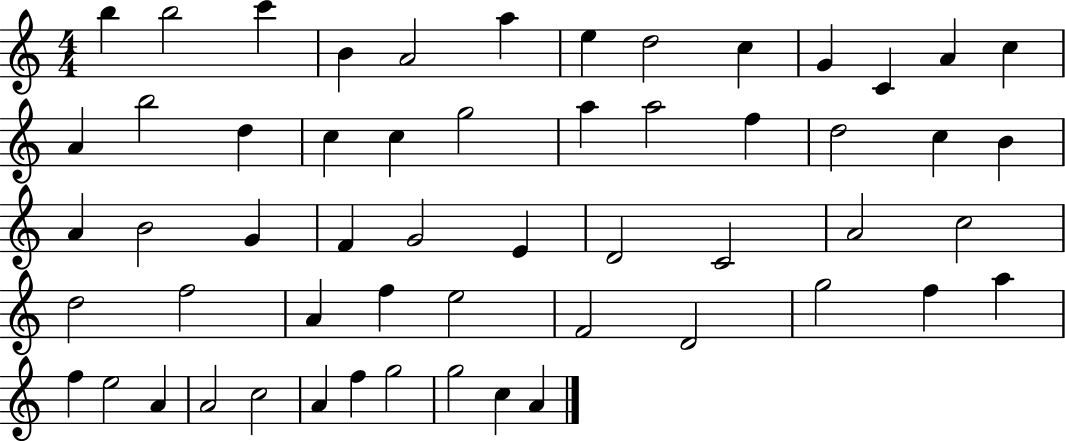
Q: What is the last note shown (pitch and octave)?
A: A4